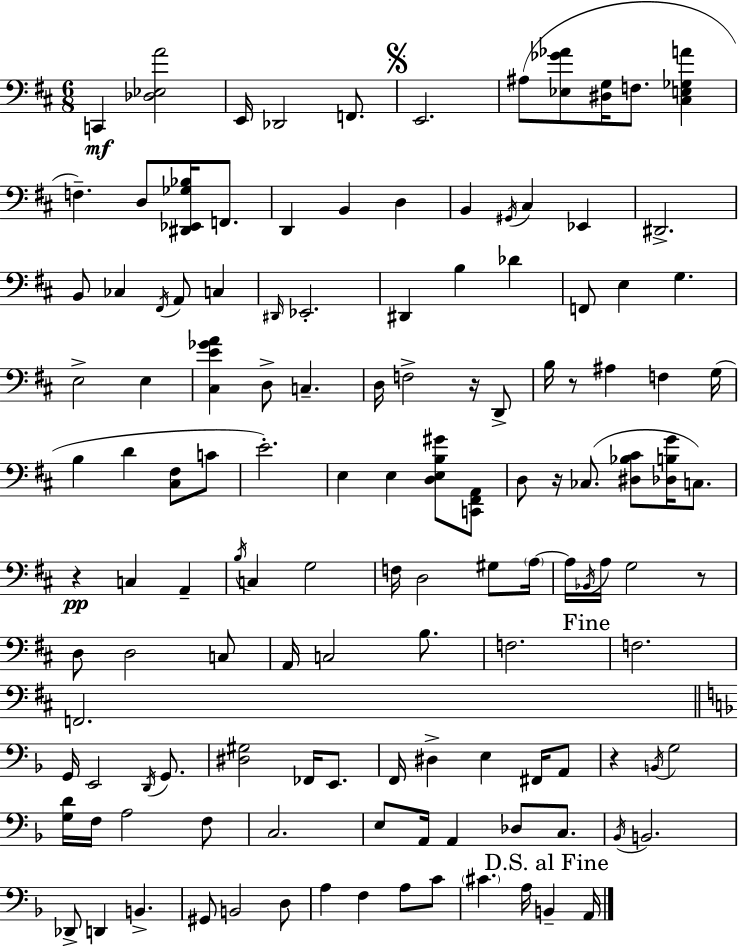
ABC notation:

X:1
T:
M:6/8
L:1/8
K:D clef=bass
!mf!=C,,2 [_D,_E,A]4 | E,,/2 _D,,4 =F,,3/2 !segno!| E,,6 | (^A, [_E,_G_A] [^D,=G,]/2 =F,3/2 [C,=E,_G,=A]2 |
!tenuto!=F,3) D, [^D,,_E,,_G,_B,]/2 =F,,3/2 | D,,2 B,,2 D,2 | B,,2 {/^G,,/2} C,2 _E,,2 | !accent!^D,,6 |
B,, _C,2 {/F,,/2} A,, =C,2 | {^D,,/2} ._E,,6 | ^D,,2 B,2 _D2 | =F,, E,2 G,3 |
!accent!E,4 E,2 | [C,E_GA]2 !accent!D, !tenuto!=C,3 | D,/2 !accent!=F,4 z/2 !accent!D,, | B,/2 z ^A,2 =F,2 (G,/2 |
B,2 D2 [C,F,] =C | .E6) | E,2 E,2 [D,E,B,^G] [=C,,F,,A,,] | D, z/2 (_C,3/2 [^D,_B,^C] [_D,=B,G]/2 =C,3/2) |
!pp!z2 =C,2 !tenuto!A,,2 | {/B,/2} =C,2 G,4 | =F,/2 D,4 ^G, A,/2- | A,/2 {/_B,,/2} A,/2 G,4 z |
D, D,4 =C, | A,,/2 =C,4 B,3/2 | =F,6 "^Fine"| =F,6 |
=F,,6 ||
K:Dm clef=bass
G,,/2 E,,4 {/D,,/2} G,,3/2 | [^D,^G,]4 _F,,/2 E,,3/2 | F,,/2 !accent!^D,2 E,2 ^F,,/2 A,, | z2 {/=B,,/2} G,4 |
[G,D]/2 F,/2 A,4 F, | C,6 | E, A,,/2 A,,2 _D, C,3/2 | {/B,,/2} =B,,6 |
!accent!_D,, =D,,2 !accent!=B,,3 | ^G,, =B,,4 D, | A,2 F,2 A, C | ^C3 A,/2 !tenuto!=B,,2 A,,/2 "^D.S. al Fine"|]